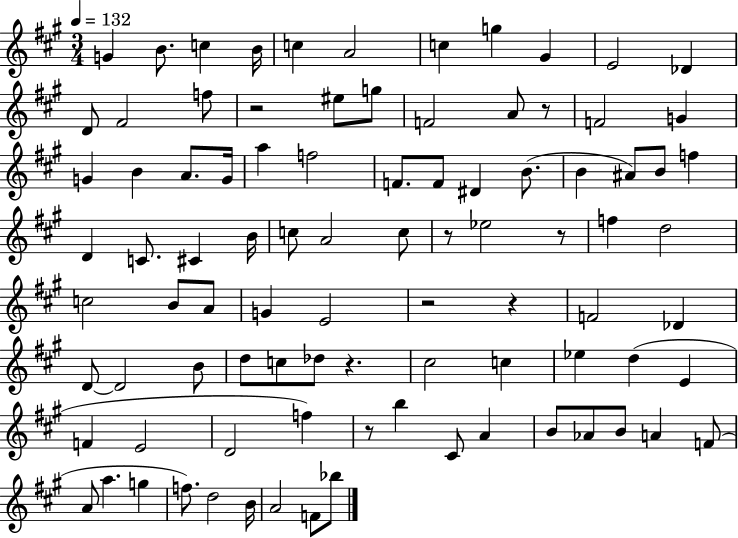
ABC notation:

X:1
T:
M:3/4
L:1/8
Q:1/4=132
K:A
=G2 B3/2 =c2 B/2 | =c2 A4 | =c2 =g2 ^G2 | E4 _D2 |
D F4 =f | z4 ^e =g | =F4 A z | =F4 =G2 |
=G2 B2 A3/2 =G/2 | a2 =f4 | =F3/2 =F ^D2 (B3/2 | B2 ^A) B =f2 |
D2 =C3/2 ^C2 B/2 | =c A4 =c | z _e4 z | =f2 d4 |
=c4 B A | =G2 E4 | z4 z2 | =F4 _D2 |
D- D4 B | d =c _d z3 | c4 =c2 | _e2 (d2 =E2 |
=F2 E4 | D4 =f2) | z b2 C A2 | B _A B =A2 (=F |
A a3 =g2 | =f3/2) d4 B/2 | A4 =F _b |]